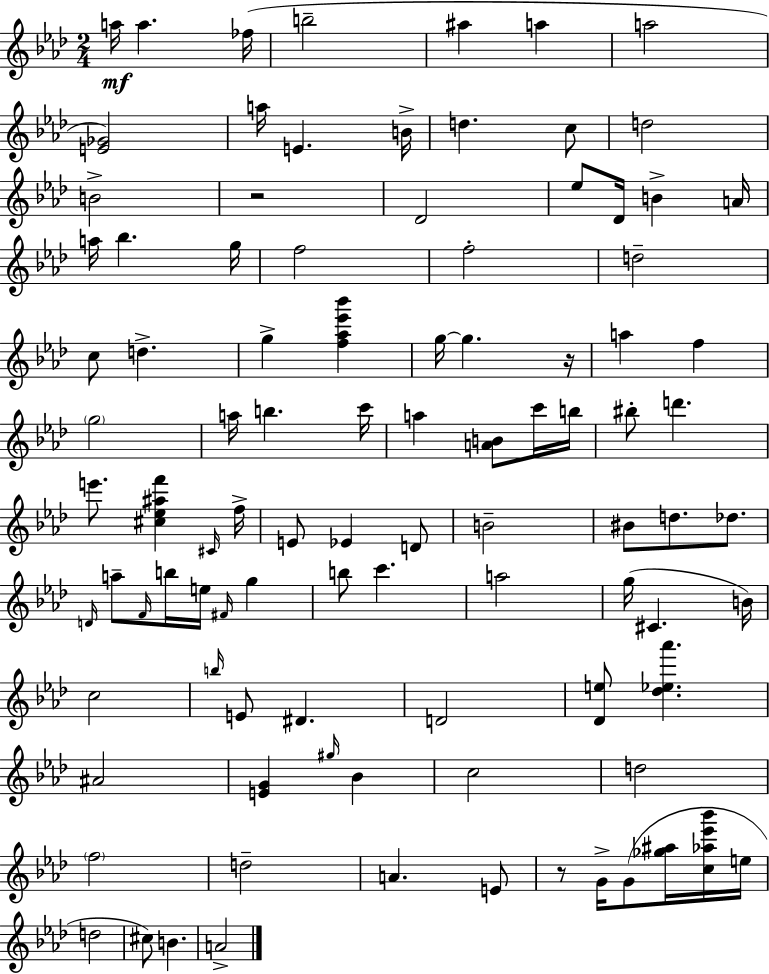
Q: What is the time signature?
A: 2/4